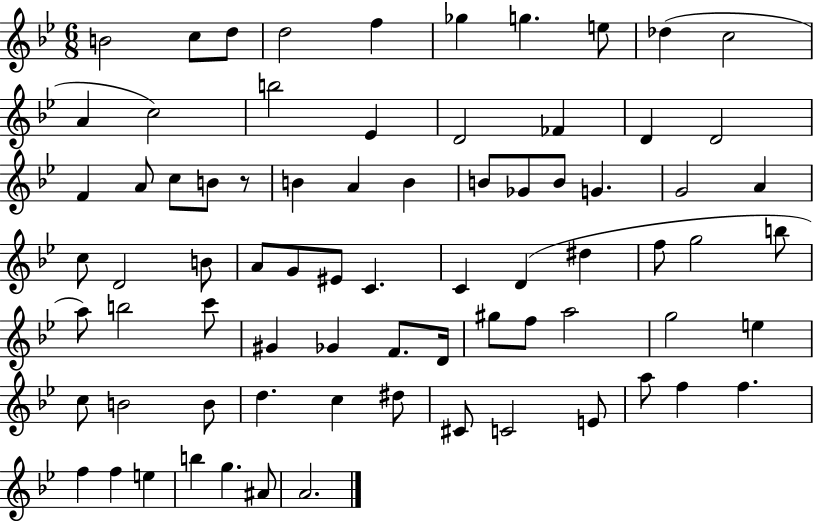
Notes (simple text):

B4/h C5/e D5/e D5/h F5/q Gb5/q G5/q. E5/e Db5/q C5/h A4/q C5/h B5/h Eb4/q D4/h Fb4/q D4/q D4/h F4/q A4/e C5/e B4/e R/e B4/q A4/q B4/q B4/e Gb4/e B4/e G4/q. G4/h A4/q C5/e D4/h B4/e A4/e G4/e E#4/e C4/q. C4/q D4/q D#5/q F5/e G5/h B5/e A5/e B5/h C6/e G#4/q Gb4/q F4/e. D4/s G#5/e F5/e A5/h G5/h E5/q C5/e B4/h B4/e D5/q. C5/q D#5/e C#4/e C4/h E4/e A5/e F5/q F5/q. F5/q F5/q E5/q B5/q G5/q. A#4/e A4/h.